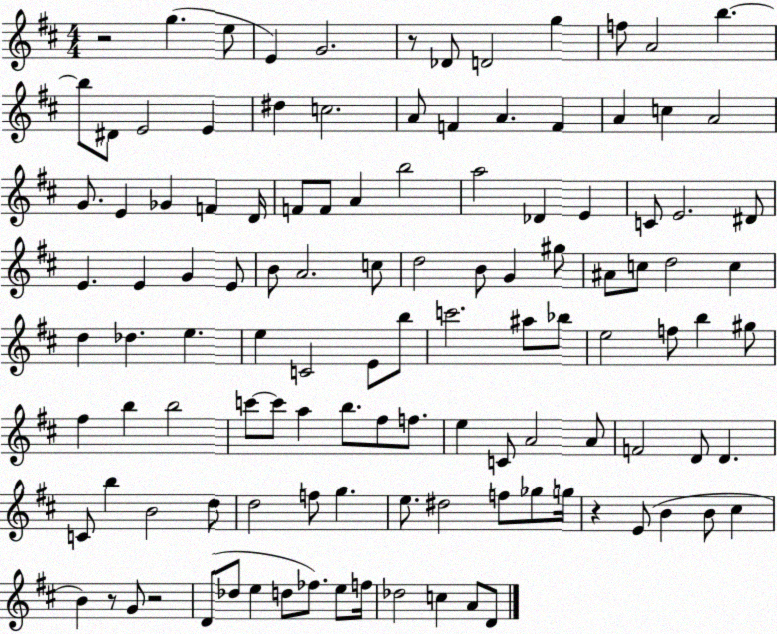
X:1
T:
M:4/4
L:1/8
K:D
z4 (g3 e | E2) G6 | z _D =D4 g2 | =f A4 b3- |
b ^D E4 E2 | ^d2 =c6 | A =F2 A3 =F2 | A2 =c2 A4 |
G3/2 E2 _G2 =F2 D/2 | =F =F A2 b4 | a4 _D2 E2 | =C E6 ^D |
E3 E2 G2 E | B A6 =c | d4 B G2 ^g | ^A =c d4 =c2 |
d2 _d3 e3 | e2 =C4 E b | =c'6 ^a _b | e4 =f b2 ^g |
f2 b2 b4 | =c'- =c' a2 b3/2 f =f3/2 | e2 =C A4 A | =F4 D D3 |
=C b2 B4 d | d4 =f g3 | e3/2 ^d4 =f _g =g/2 | z2 (E B2 B c2 |
B2) z G z4 | (D _d e2 =d _f3/2) e =f/2 | _d4 =c2 A =D |]